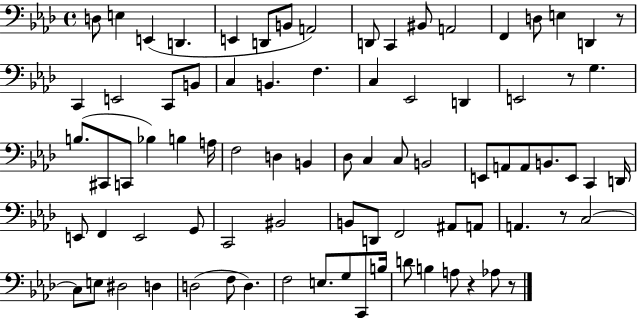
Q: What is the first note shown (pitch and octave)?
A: D3